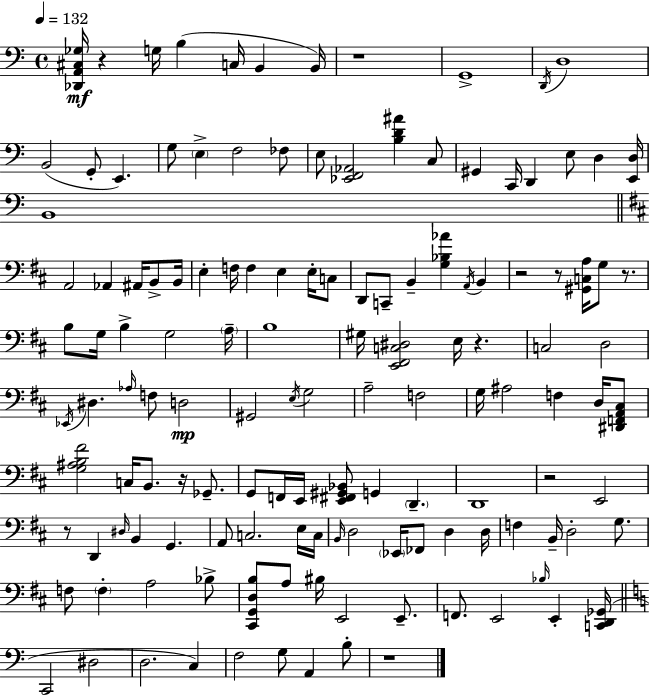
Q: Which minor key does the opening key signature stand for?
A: A minor